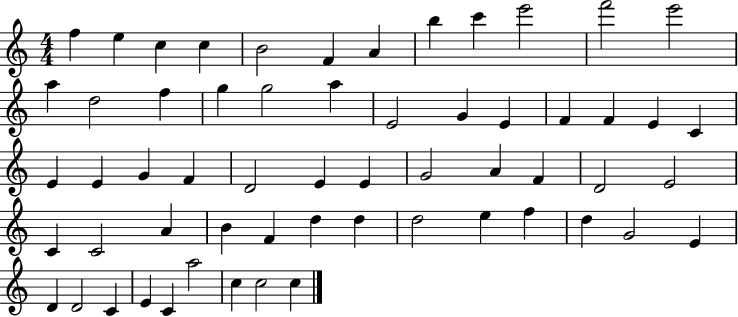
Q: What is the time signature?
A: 4/4